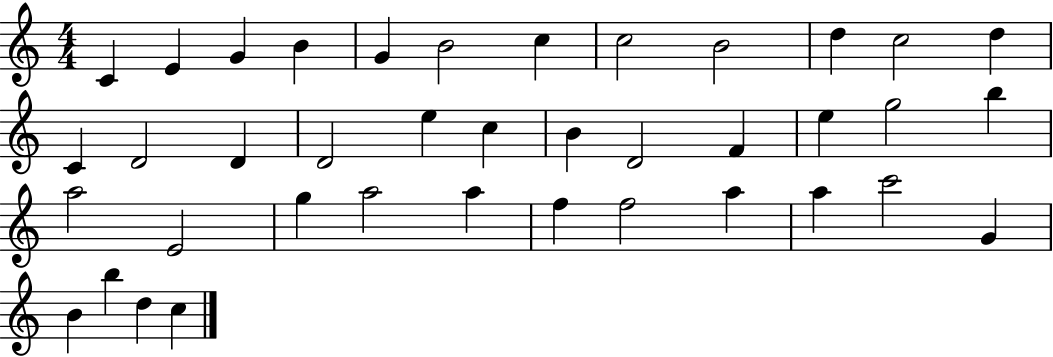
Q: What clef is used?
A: treble